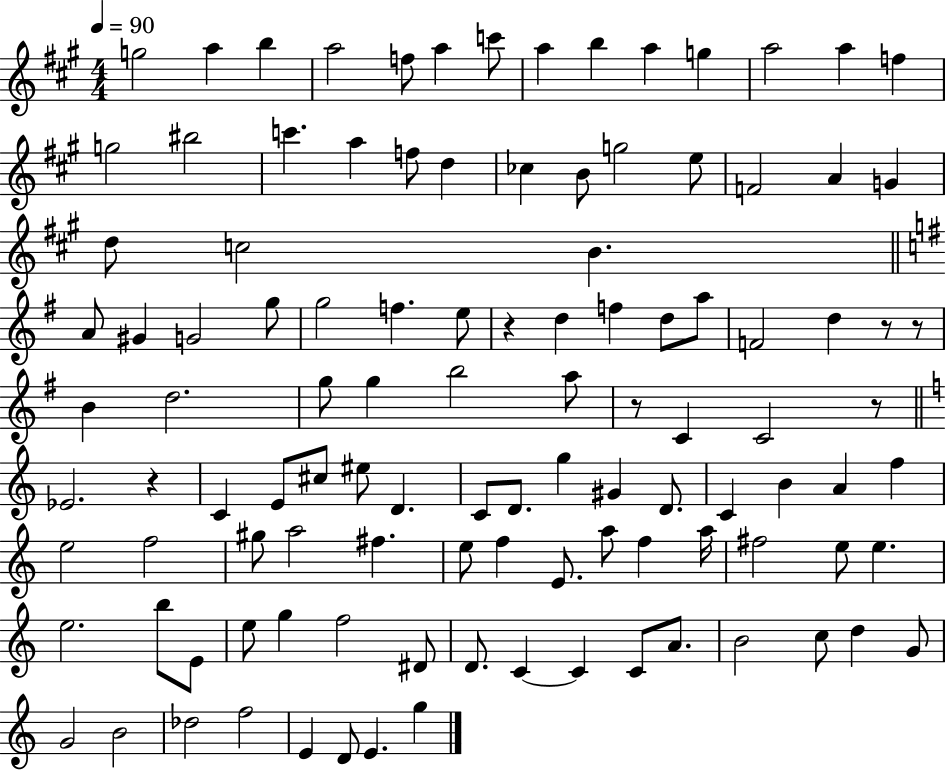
G5/h A5/q B5/q A5/h F5/e A5/q C6/e A5/q B5/q A5/q G5/q A5/h A5/q F5/q G5/h B#5/h C6/q. A5/q F5/e D5/q Cb5/q B4/e G5/h E5/e F4/h A4/q G4/q D5/e C5/h B4/q. A4/e G#4/q G4/h G5/e G5/h F5/q. E5/e R/q D5/q F5/q D5/e A5/e F4/h D5/q R/e R/e B4/q D5/h. G5/e G5/q B5/h A5/e R/e C4/q C4/h R/e Eb4/h. R/q C4/q E4/e C#5/e E#5/e D4/q. C4/e D4/e. G5/q G#4/q D4/e. C4/q B4/q A4/q F5/q E5/h F5/h G#5/e A5/h F#5/q. E5/e F5/q E4/e. A5/e F5/q A5/s F#5/h E5/e E5/q. E5/h. B5/e E4/e E5/e G5/q F5/h D#4/e D4/e. C4/q C4/q C4/e A4/e. B4/h C5/e D5/q G4/e G4/h B4/h Db5/h F5/h E4/q D4/e E4/q. G5/q